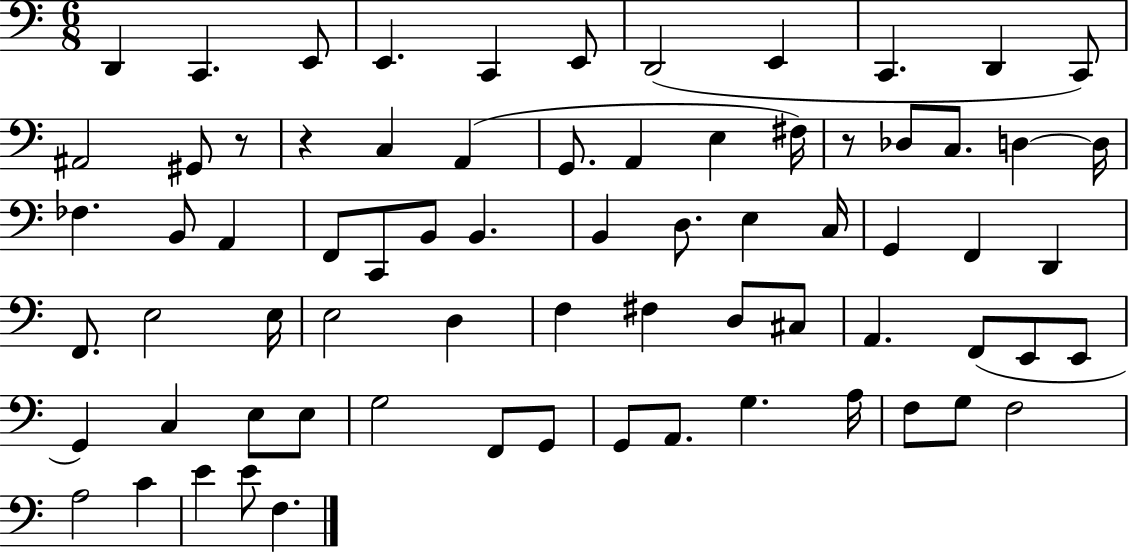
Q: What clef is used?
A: bass